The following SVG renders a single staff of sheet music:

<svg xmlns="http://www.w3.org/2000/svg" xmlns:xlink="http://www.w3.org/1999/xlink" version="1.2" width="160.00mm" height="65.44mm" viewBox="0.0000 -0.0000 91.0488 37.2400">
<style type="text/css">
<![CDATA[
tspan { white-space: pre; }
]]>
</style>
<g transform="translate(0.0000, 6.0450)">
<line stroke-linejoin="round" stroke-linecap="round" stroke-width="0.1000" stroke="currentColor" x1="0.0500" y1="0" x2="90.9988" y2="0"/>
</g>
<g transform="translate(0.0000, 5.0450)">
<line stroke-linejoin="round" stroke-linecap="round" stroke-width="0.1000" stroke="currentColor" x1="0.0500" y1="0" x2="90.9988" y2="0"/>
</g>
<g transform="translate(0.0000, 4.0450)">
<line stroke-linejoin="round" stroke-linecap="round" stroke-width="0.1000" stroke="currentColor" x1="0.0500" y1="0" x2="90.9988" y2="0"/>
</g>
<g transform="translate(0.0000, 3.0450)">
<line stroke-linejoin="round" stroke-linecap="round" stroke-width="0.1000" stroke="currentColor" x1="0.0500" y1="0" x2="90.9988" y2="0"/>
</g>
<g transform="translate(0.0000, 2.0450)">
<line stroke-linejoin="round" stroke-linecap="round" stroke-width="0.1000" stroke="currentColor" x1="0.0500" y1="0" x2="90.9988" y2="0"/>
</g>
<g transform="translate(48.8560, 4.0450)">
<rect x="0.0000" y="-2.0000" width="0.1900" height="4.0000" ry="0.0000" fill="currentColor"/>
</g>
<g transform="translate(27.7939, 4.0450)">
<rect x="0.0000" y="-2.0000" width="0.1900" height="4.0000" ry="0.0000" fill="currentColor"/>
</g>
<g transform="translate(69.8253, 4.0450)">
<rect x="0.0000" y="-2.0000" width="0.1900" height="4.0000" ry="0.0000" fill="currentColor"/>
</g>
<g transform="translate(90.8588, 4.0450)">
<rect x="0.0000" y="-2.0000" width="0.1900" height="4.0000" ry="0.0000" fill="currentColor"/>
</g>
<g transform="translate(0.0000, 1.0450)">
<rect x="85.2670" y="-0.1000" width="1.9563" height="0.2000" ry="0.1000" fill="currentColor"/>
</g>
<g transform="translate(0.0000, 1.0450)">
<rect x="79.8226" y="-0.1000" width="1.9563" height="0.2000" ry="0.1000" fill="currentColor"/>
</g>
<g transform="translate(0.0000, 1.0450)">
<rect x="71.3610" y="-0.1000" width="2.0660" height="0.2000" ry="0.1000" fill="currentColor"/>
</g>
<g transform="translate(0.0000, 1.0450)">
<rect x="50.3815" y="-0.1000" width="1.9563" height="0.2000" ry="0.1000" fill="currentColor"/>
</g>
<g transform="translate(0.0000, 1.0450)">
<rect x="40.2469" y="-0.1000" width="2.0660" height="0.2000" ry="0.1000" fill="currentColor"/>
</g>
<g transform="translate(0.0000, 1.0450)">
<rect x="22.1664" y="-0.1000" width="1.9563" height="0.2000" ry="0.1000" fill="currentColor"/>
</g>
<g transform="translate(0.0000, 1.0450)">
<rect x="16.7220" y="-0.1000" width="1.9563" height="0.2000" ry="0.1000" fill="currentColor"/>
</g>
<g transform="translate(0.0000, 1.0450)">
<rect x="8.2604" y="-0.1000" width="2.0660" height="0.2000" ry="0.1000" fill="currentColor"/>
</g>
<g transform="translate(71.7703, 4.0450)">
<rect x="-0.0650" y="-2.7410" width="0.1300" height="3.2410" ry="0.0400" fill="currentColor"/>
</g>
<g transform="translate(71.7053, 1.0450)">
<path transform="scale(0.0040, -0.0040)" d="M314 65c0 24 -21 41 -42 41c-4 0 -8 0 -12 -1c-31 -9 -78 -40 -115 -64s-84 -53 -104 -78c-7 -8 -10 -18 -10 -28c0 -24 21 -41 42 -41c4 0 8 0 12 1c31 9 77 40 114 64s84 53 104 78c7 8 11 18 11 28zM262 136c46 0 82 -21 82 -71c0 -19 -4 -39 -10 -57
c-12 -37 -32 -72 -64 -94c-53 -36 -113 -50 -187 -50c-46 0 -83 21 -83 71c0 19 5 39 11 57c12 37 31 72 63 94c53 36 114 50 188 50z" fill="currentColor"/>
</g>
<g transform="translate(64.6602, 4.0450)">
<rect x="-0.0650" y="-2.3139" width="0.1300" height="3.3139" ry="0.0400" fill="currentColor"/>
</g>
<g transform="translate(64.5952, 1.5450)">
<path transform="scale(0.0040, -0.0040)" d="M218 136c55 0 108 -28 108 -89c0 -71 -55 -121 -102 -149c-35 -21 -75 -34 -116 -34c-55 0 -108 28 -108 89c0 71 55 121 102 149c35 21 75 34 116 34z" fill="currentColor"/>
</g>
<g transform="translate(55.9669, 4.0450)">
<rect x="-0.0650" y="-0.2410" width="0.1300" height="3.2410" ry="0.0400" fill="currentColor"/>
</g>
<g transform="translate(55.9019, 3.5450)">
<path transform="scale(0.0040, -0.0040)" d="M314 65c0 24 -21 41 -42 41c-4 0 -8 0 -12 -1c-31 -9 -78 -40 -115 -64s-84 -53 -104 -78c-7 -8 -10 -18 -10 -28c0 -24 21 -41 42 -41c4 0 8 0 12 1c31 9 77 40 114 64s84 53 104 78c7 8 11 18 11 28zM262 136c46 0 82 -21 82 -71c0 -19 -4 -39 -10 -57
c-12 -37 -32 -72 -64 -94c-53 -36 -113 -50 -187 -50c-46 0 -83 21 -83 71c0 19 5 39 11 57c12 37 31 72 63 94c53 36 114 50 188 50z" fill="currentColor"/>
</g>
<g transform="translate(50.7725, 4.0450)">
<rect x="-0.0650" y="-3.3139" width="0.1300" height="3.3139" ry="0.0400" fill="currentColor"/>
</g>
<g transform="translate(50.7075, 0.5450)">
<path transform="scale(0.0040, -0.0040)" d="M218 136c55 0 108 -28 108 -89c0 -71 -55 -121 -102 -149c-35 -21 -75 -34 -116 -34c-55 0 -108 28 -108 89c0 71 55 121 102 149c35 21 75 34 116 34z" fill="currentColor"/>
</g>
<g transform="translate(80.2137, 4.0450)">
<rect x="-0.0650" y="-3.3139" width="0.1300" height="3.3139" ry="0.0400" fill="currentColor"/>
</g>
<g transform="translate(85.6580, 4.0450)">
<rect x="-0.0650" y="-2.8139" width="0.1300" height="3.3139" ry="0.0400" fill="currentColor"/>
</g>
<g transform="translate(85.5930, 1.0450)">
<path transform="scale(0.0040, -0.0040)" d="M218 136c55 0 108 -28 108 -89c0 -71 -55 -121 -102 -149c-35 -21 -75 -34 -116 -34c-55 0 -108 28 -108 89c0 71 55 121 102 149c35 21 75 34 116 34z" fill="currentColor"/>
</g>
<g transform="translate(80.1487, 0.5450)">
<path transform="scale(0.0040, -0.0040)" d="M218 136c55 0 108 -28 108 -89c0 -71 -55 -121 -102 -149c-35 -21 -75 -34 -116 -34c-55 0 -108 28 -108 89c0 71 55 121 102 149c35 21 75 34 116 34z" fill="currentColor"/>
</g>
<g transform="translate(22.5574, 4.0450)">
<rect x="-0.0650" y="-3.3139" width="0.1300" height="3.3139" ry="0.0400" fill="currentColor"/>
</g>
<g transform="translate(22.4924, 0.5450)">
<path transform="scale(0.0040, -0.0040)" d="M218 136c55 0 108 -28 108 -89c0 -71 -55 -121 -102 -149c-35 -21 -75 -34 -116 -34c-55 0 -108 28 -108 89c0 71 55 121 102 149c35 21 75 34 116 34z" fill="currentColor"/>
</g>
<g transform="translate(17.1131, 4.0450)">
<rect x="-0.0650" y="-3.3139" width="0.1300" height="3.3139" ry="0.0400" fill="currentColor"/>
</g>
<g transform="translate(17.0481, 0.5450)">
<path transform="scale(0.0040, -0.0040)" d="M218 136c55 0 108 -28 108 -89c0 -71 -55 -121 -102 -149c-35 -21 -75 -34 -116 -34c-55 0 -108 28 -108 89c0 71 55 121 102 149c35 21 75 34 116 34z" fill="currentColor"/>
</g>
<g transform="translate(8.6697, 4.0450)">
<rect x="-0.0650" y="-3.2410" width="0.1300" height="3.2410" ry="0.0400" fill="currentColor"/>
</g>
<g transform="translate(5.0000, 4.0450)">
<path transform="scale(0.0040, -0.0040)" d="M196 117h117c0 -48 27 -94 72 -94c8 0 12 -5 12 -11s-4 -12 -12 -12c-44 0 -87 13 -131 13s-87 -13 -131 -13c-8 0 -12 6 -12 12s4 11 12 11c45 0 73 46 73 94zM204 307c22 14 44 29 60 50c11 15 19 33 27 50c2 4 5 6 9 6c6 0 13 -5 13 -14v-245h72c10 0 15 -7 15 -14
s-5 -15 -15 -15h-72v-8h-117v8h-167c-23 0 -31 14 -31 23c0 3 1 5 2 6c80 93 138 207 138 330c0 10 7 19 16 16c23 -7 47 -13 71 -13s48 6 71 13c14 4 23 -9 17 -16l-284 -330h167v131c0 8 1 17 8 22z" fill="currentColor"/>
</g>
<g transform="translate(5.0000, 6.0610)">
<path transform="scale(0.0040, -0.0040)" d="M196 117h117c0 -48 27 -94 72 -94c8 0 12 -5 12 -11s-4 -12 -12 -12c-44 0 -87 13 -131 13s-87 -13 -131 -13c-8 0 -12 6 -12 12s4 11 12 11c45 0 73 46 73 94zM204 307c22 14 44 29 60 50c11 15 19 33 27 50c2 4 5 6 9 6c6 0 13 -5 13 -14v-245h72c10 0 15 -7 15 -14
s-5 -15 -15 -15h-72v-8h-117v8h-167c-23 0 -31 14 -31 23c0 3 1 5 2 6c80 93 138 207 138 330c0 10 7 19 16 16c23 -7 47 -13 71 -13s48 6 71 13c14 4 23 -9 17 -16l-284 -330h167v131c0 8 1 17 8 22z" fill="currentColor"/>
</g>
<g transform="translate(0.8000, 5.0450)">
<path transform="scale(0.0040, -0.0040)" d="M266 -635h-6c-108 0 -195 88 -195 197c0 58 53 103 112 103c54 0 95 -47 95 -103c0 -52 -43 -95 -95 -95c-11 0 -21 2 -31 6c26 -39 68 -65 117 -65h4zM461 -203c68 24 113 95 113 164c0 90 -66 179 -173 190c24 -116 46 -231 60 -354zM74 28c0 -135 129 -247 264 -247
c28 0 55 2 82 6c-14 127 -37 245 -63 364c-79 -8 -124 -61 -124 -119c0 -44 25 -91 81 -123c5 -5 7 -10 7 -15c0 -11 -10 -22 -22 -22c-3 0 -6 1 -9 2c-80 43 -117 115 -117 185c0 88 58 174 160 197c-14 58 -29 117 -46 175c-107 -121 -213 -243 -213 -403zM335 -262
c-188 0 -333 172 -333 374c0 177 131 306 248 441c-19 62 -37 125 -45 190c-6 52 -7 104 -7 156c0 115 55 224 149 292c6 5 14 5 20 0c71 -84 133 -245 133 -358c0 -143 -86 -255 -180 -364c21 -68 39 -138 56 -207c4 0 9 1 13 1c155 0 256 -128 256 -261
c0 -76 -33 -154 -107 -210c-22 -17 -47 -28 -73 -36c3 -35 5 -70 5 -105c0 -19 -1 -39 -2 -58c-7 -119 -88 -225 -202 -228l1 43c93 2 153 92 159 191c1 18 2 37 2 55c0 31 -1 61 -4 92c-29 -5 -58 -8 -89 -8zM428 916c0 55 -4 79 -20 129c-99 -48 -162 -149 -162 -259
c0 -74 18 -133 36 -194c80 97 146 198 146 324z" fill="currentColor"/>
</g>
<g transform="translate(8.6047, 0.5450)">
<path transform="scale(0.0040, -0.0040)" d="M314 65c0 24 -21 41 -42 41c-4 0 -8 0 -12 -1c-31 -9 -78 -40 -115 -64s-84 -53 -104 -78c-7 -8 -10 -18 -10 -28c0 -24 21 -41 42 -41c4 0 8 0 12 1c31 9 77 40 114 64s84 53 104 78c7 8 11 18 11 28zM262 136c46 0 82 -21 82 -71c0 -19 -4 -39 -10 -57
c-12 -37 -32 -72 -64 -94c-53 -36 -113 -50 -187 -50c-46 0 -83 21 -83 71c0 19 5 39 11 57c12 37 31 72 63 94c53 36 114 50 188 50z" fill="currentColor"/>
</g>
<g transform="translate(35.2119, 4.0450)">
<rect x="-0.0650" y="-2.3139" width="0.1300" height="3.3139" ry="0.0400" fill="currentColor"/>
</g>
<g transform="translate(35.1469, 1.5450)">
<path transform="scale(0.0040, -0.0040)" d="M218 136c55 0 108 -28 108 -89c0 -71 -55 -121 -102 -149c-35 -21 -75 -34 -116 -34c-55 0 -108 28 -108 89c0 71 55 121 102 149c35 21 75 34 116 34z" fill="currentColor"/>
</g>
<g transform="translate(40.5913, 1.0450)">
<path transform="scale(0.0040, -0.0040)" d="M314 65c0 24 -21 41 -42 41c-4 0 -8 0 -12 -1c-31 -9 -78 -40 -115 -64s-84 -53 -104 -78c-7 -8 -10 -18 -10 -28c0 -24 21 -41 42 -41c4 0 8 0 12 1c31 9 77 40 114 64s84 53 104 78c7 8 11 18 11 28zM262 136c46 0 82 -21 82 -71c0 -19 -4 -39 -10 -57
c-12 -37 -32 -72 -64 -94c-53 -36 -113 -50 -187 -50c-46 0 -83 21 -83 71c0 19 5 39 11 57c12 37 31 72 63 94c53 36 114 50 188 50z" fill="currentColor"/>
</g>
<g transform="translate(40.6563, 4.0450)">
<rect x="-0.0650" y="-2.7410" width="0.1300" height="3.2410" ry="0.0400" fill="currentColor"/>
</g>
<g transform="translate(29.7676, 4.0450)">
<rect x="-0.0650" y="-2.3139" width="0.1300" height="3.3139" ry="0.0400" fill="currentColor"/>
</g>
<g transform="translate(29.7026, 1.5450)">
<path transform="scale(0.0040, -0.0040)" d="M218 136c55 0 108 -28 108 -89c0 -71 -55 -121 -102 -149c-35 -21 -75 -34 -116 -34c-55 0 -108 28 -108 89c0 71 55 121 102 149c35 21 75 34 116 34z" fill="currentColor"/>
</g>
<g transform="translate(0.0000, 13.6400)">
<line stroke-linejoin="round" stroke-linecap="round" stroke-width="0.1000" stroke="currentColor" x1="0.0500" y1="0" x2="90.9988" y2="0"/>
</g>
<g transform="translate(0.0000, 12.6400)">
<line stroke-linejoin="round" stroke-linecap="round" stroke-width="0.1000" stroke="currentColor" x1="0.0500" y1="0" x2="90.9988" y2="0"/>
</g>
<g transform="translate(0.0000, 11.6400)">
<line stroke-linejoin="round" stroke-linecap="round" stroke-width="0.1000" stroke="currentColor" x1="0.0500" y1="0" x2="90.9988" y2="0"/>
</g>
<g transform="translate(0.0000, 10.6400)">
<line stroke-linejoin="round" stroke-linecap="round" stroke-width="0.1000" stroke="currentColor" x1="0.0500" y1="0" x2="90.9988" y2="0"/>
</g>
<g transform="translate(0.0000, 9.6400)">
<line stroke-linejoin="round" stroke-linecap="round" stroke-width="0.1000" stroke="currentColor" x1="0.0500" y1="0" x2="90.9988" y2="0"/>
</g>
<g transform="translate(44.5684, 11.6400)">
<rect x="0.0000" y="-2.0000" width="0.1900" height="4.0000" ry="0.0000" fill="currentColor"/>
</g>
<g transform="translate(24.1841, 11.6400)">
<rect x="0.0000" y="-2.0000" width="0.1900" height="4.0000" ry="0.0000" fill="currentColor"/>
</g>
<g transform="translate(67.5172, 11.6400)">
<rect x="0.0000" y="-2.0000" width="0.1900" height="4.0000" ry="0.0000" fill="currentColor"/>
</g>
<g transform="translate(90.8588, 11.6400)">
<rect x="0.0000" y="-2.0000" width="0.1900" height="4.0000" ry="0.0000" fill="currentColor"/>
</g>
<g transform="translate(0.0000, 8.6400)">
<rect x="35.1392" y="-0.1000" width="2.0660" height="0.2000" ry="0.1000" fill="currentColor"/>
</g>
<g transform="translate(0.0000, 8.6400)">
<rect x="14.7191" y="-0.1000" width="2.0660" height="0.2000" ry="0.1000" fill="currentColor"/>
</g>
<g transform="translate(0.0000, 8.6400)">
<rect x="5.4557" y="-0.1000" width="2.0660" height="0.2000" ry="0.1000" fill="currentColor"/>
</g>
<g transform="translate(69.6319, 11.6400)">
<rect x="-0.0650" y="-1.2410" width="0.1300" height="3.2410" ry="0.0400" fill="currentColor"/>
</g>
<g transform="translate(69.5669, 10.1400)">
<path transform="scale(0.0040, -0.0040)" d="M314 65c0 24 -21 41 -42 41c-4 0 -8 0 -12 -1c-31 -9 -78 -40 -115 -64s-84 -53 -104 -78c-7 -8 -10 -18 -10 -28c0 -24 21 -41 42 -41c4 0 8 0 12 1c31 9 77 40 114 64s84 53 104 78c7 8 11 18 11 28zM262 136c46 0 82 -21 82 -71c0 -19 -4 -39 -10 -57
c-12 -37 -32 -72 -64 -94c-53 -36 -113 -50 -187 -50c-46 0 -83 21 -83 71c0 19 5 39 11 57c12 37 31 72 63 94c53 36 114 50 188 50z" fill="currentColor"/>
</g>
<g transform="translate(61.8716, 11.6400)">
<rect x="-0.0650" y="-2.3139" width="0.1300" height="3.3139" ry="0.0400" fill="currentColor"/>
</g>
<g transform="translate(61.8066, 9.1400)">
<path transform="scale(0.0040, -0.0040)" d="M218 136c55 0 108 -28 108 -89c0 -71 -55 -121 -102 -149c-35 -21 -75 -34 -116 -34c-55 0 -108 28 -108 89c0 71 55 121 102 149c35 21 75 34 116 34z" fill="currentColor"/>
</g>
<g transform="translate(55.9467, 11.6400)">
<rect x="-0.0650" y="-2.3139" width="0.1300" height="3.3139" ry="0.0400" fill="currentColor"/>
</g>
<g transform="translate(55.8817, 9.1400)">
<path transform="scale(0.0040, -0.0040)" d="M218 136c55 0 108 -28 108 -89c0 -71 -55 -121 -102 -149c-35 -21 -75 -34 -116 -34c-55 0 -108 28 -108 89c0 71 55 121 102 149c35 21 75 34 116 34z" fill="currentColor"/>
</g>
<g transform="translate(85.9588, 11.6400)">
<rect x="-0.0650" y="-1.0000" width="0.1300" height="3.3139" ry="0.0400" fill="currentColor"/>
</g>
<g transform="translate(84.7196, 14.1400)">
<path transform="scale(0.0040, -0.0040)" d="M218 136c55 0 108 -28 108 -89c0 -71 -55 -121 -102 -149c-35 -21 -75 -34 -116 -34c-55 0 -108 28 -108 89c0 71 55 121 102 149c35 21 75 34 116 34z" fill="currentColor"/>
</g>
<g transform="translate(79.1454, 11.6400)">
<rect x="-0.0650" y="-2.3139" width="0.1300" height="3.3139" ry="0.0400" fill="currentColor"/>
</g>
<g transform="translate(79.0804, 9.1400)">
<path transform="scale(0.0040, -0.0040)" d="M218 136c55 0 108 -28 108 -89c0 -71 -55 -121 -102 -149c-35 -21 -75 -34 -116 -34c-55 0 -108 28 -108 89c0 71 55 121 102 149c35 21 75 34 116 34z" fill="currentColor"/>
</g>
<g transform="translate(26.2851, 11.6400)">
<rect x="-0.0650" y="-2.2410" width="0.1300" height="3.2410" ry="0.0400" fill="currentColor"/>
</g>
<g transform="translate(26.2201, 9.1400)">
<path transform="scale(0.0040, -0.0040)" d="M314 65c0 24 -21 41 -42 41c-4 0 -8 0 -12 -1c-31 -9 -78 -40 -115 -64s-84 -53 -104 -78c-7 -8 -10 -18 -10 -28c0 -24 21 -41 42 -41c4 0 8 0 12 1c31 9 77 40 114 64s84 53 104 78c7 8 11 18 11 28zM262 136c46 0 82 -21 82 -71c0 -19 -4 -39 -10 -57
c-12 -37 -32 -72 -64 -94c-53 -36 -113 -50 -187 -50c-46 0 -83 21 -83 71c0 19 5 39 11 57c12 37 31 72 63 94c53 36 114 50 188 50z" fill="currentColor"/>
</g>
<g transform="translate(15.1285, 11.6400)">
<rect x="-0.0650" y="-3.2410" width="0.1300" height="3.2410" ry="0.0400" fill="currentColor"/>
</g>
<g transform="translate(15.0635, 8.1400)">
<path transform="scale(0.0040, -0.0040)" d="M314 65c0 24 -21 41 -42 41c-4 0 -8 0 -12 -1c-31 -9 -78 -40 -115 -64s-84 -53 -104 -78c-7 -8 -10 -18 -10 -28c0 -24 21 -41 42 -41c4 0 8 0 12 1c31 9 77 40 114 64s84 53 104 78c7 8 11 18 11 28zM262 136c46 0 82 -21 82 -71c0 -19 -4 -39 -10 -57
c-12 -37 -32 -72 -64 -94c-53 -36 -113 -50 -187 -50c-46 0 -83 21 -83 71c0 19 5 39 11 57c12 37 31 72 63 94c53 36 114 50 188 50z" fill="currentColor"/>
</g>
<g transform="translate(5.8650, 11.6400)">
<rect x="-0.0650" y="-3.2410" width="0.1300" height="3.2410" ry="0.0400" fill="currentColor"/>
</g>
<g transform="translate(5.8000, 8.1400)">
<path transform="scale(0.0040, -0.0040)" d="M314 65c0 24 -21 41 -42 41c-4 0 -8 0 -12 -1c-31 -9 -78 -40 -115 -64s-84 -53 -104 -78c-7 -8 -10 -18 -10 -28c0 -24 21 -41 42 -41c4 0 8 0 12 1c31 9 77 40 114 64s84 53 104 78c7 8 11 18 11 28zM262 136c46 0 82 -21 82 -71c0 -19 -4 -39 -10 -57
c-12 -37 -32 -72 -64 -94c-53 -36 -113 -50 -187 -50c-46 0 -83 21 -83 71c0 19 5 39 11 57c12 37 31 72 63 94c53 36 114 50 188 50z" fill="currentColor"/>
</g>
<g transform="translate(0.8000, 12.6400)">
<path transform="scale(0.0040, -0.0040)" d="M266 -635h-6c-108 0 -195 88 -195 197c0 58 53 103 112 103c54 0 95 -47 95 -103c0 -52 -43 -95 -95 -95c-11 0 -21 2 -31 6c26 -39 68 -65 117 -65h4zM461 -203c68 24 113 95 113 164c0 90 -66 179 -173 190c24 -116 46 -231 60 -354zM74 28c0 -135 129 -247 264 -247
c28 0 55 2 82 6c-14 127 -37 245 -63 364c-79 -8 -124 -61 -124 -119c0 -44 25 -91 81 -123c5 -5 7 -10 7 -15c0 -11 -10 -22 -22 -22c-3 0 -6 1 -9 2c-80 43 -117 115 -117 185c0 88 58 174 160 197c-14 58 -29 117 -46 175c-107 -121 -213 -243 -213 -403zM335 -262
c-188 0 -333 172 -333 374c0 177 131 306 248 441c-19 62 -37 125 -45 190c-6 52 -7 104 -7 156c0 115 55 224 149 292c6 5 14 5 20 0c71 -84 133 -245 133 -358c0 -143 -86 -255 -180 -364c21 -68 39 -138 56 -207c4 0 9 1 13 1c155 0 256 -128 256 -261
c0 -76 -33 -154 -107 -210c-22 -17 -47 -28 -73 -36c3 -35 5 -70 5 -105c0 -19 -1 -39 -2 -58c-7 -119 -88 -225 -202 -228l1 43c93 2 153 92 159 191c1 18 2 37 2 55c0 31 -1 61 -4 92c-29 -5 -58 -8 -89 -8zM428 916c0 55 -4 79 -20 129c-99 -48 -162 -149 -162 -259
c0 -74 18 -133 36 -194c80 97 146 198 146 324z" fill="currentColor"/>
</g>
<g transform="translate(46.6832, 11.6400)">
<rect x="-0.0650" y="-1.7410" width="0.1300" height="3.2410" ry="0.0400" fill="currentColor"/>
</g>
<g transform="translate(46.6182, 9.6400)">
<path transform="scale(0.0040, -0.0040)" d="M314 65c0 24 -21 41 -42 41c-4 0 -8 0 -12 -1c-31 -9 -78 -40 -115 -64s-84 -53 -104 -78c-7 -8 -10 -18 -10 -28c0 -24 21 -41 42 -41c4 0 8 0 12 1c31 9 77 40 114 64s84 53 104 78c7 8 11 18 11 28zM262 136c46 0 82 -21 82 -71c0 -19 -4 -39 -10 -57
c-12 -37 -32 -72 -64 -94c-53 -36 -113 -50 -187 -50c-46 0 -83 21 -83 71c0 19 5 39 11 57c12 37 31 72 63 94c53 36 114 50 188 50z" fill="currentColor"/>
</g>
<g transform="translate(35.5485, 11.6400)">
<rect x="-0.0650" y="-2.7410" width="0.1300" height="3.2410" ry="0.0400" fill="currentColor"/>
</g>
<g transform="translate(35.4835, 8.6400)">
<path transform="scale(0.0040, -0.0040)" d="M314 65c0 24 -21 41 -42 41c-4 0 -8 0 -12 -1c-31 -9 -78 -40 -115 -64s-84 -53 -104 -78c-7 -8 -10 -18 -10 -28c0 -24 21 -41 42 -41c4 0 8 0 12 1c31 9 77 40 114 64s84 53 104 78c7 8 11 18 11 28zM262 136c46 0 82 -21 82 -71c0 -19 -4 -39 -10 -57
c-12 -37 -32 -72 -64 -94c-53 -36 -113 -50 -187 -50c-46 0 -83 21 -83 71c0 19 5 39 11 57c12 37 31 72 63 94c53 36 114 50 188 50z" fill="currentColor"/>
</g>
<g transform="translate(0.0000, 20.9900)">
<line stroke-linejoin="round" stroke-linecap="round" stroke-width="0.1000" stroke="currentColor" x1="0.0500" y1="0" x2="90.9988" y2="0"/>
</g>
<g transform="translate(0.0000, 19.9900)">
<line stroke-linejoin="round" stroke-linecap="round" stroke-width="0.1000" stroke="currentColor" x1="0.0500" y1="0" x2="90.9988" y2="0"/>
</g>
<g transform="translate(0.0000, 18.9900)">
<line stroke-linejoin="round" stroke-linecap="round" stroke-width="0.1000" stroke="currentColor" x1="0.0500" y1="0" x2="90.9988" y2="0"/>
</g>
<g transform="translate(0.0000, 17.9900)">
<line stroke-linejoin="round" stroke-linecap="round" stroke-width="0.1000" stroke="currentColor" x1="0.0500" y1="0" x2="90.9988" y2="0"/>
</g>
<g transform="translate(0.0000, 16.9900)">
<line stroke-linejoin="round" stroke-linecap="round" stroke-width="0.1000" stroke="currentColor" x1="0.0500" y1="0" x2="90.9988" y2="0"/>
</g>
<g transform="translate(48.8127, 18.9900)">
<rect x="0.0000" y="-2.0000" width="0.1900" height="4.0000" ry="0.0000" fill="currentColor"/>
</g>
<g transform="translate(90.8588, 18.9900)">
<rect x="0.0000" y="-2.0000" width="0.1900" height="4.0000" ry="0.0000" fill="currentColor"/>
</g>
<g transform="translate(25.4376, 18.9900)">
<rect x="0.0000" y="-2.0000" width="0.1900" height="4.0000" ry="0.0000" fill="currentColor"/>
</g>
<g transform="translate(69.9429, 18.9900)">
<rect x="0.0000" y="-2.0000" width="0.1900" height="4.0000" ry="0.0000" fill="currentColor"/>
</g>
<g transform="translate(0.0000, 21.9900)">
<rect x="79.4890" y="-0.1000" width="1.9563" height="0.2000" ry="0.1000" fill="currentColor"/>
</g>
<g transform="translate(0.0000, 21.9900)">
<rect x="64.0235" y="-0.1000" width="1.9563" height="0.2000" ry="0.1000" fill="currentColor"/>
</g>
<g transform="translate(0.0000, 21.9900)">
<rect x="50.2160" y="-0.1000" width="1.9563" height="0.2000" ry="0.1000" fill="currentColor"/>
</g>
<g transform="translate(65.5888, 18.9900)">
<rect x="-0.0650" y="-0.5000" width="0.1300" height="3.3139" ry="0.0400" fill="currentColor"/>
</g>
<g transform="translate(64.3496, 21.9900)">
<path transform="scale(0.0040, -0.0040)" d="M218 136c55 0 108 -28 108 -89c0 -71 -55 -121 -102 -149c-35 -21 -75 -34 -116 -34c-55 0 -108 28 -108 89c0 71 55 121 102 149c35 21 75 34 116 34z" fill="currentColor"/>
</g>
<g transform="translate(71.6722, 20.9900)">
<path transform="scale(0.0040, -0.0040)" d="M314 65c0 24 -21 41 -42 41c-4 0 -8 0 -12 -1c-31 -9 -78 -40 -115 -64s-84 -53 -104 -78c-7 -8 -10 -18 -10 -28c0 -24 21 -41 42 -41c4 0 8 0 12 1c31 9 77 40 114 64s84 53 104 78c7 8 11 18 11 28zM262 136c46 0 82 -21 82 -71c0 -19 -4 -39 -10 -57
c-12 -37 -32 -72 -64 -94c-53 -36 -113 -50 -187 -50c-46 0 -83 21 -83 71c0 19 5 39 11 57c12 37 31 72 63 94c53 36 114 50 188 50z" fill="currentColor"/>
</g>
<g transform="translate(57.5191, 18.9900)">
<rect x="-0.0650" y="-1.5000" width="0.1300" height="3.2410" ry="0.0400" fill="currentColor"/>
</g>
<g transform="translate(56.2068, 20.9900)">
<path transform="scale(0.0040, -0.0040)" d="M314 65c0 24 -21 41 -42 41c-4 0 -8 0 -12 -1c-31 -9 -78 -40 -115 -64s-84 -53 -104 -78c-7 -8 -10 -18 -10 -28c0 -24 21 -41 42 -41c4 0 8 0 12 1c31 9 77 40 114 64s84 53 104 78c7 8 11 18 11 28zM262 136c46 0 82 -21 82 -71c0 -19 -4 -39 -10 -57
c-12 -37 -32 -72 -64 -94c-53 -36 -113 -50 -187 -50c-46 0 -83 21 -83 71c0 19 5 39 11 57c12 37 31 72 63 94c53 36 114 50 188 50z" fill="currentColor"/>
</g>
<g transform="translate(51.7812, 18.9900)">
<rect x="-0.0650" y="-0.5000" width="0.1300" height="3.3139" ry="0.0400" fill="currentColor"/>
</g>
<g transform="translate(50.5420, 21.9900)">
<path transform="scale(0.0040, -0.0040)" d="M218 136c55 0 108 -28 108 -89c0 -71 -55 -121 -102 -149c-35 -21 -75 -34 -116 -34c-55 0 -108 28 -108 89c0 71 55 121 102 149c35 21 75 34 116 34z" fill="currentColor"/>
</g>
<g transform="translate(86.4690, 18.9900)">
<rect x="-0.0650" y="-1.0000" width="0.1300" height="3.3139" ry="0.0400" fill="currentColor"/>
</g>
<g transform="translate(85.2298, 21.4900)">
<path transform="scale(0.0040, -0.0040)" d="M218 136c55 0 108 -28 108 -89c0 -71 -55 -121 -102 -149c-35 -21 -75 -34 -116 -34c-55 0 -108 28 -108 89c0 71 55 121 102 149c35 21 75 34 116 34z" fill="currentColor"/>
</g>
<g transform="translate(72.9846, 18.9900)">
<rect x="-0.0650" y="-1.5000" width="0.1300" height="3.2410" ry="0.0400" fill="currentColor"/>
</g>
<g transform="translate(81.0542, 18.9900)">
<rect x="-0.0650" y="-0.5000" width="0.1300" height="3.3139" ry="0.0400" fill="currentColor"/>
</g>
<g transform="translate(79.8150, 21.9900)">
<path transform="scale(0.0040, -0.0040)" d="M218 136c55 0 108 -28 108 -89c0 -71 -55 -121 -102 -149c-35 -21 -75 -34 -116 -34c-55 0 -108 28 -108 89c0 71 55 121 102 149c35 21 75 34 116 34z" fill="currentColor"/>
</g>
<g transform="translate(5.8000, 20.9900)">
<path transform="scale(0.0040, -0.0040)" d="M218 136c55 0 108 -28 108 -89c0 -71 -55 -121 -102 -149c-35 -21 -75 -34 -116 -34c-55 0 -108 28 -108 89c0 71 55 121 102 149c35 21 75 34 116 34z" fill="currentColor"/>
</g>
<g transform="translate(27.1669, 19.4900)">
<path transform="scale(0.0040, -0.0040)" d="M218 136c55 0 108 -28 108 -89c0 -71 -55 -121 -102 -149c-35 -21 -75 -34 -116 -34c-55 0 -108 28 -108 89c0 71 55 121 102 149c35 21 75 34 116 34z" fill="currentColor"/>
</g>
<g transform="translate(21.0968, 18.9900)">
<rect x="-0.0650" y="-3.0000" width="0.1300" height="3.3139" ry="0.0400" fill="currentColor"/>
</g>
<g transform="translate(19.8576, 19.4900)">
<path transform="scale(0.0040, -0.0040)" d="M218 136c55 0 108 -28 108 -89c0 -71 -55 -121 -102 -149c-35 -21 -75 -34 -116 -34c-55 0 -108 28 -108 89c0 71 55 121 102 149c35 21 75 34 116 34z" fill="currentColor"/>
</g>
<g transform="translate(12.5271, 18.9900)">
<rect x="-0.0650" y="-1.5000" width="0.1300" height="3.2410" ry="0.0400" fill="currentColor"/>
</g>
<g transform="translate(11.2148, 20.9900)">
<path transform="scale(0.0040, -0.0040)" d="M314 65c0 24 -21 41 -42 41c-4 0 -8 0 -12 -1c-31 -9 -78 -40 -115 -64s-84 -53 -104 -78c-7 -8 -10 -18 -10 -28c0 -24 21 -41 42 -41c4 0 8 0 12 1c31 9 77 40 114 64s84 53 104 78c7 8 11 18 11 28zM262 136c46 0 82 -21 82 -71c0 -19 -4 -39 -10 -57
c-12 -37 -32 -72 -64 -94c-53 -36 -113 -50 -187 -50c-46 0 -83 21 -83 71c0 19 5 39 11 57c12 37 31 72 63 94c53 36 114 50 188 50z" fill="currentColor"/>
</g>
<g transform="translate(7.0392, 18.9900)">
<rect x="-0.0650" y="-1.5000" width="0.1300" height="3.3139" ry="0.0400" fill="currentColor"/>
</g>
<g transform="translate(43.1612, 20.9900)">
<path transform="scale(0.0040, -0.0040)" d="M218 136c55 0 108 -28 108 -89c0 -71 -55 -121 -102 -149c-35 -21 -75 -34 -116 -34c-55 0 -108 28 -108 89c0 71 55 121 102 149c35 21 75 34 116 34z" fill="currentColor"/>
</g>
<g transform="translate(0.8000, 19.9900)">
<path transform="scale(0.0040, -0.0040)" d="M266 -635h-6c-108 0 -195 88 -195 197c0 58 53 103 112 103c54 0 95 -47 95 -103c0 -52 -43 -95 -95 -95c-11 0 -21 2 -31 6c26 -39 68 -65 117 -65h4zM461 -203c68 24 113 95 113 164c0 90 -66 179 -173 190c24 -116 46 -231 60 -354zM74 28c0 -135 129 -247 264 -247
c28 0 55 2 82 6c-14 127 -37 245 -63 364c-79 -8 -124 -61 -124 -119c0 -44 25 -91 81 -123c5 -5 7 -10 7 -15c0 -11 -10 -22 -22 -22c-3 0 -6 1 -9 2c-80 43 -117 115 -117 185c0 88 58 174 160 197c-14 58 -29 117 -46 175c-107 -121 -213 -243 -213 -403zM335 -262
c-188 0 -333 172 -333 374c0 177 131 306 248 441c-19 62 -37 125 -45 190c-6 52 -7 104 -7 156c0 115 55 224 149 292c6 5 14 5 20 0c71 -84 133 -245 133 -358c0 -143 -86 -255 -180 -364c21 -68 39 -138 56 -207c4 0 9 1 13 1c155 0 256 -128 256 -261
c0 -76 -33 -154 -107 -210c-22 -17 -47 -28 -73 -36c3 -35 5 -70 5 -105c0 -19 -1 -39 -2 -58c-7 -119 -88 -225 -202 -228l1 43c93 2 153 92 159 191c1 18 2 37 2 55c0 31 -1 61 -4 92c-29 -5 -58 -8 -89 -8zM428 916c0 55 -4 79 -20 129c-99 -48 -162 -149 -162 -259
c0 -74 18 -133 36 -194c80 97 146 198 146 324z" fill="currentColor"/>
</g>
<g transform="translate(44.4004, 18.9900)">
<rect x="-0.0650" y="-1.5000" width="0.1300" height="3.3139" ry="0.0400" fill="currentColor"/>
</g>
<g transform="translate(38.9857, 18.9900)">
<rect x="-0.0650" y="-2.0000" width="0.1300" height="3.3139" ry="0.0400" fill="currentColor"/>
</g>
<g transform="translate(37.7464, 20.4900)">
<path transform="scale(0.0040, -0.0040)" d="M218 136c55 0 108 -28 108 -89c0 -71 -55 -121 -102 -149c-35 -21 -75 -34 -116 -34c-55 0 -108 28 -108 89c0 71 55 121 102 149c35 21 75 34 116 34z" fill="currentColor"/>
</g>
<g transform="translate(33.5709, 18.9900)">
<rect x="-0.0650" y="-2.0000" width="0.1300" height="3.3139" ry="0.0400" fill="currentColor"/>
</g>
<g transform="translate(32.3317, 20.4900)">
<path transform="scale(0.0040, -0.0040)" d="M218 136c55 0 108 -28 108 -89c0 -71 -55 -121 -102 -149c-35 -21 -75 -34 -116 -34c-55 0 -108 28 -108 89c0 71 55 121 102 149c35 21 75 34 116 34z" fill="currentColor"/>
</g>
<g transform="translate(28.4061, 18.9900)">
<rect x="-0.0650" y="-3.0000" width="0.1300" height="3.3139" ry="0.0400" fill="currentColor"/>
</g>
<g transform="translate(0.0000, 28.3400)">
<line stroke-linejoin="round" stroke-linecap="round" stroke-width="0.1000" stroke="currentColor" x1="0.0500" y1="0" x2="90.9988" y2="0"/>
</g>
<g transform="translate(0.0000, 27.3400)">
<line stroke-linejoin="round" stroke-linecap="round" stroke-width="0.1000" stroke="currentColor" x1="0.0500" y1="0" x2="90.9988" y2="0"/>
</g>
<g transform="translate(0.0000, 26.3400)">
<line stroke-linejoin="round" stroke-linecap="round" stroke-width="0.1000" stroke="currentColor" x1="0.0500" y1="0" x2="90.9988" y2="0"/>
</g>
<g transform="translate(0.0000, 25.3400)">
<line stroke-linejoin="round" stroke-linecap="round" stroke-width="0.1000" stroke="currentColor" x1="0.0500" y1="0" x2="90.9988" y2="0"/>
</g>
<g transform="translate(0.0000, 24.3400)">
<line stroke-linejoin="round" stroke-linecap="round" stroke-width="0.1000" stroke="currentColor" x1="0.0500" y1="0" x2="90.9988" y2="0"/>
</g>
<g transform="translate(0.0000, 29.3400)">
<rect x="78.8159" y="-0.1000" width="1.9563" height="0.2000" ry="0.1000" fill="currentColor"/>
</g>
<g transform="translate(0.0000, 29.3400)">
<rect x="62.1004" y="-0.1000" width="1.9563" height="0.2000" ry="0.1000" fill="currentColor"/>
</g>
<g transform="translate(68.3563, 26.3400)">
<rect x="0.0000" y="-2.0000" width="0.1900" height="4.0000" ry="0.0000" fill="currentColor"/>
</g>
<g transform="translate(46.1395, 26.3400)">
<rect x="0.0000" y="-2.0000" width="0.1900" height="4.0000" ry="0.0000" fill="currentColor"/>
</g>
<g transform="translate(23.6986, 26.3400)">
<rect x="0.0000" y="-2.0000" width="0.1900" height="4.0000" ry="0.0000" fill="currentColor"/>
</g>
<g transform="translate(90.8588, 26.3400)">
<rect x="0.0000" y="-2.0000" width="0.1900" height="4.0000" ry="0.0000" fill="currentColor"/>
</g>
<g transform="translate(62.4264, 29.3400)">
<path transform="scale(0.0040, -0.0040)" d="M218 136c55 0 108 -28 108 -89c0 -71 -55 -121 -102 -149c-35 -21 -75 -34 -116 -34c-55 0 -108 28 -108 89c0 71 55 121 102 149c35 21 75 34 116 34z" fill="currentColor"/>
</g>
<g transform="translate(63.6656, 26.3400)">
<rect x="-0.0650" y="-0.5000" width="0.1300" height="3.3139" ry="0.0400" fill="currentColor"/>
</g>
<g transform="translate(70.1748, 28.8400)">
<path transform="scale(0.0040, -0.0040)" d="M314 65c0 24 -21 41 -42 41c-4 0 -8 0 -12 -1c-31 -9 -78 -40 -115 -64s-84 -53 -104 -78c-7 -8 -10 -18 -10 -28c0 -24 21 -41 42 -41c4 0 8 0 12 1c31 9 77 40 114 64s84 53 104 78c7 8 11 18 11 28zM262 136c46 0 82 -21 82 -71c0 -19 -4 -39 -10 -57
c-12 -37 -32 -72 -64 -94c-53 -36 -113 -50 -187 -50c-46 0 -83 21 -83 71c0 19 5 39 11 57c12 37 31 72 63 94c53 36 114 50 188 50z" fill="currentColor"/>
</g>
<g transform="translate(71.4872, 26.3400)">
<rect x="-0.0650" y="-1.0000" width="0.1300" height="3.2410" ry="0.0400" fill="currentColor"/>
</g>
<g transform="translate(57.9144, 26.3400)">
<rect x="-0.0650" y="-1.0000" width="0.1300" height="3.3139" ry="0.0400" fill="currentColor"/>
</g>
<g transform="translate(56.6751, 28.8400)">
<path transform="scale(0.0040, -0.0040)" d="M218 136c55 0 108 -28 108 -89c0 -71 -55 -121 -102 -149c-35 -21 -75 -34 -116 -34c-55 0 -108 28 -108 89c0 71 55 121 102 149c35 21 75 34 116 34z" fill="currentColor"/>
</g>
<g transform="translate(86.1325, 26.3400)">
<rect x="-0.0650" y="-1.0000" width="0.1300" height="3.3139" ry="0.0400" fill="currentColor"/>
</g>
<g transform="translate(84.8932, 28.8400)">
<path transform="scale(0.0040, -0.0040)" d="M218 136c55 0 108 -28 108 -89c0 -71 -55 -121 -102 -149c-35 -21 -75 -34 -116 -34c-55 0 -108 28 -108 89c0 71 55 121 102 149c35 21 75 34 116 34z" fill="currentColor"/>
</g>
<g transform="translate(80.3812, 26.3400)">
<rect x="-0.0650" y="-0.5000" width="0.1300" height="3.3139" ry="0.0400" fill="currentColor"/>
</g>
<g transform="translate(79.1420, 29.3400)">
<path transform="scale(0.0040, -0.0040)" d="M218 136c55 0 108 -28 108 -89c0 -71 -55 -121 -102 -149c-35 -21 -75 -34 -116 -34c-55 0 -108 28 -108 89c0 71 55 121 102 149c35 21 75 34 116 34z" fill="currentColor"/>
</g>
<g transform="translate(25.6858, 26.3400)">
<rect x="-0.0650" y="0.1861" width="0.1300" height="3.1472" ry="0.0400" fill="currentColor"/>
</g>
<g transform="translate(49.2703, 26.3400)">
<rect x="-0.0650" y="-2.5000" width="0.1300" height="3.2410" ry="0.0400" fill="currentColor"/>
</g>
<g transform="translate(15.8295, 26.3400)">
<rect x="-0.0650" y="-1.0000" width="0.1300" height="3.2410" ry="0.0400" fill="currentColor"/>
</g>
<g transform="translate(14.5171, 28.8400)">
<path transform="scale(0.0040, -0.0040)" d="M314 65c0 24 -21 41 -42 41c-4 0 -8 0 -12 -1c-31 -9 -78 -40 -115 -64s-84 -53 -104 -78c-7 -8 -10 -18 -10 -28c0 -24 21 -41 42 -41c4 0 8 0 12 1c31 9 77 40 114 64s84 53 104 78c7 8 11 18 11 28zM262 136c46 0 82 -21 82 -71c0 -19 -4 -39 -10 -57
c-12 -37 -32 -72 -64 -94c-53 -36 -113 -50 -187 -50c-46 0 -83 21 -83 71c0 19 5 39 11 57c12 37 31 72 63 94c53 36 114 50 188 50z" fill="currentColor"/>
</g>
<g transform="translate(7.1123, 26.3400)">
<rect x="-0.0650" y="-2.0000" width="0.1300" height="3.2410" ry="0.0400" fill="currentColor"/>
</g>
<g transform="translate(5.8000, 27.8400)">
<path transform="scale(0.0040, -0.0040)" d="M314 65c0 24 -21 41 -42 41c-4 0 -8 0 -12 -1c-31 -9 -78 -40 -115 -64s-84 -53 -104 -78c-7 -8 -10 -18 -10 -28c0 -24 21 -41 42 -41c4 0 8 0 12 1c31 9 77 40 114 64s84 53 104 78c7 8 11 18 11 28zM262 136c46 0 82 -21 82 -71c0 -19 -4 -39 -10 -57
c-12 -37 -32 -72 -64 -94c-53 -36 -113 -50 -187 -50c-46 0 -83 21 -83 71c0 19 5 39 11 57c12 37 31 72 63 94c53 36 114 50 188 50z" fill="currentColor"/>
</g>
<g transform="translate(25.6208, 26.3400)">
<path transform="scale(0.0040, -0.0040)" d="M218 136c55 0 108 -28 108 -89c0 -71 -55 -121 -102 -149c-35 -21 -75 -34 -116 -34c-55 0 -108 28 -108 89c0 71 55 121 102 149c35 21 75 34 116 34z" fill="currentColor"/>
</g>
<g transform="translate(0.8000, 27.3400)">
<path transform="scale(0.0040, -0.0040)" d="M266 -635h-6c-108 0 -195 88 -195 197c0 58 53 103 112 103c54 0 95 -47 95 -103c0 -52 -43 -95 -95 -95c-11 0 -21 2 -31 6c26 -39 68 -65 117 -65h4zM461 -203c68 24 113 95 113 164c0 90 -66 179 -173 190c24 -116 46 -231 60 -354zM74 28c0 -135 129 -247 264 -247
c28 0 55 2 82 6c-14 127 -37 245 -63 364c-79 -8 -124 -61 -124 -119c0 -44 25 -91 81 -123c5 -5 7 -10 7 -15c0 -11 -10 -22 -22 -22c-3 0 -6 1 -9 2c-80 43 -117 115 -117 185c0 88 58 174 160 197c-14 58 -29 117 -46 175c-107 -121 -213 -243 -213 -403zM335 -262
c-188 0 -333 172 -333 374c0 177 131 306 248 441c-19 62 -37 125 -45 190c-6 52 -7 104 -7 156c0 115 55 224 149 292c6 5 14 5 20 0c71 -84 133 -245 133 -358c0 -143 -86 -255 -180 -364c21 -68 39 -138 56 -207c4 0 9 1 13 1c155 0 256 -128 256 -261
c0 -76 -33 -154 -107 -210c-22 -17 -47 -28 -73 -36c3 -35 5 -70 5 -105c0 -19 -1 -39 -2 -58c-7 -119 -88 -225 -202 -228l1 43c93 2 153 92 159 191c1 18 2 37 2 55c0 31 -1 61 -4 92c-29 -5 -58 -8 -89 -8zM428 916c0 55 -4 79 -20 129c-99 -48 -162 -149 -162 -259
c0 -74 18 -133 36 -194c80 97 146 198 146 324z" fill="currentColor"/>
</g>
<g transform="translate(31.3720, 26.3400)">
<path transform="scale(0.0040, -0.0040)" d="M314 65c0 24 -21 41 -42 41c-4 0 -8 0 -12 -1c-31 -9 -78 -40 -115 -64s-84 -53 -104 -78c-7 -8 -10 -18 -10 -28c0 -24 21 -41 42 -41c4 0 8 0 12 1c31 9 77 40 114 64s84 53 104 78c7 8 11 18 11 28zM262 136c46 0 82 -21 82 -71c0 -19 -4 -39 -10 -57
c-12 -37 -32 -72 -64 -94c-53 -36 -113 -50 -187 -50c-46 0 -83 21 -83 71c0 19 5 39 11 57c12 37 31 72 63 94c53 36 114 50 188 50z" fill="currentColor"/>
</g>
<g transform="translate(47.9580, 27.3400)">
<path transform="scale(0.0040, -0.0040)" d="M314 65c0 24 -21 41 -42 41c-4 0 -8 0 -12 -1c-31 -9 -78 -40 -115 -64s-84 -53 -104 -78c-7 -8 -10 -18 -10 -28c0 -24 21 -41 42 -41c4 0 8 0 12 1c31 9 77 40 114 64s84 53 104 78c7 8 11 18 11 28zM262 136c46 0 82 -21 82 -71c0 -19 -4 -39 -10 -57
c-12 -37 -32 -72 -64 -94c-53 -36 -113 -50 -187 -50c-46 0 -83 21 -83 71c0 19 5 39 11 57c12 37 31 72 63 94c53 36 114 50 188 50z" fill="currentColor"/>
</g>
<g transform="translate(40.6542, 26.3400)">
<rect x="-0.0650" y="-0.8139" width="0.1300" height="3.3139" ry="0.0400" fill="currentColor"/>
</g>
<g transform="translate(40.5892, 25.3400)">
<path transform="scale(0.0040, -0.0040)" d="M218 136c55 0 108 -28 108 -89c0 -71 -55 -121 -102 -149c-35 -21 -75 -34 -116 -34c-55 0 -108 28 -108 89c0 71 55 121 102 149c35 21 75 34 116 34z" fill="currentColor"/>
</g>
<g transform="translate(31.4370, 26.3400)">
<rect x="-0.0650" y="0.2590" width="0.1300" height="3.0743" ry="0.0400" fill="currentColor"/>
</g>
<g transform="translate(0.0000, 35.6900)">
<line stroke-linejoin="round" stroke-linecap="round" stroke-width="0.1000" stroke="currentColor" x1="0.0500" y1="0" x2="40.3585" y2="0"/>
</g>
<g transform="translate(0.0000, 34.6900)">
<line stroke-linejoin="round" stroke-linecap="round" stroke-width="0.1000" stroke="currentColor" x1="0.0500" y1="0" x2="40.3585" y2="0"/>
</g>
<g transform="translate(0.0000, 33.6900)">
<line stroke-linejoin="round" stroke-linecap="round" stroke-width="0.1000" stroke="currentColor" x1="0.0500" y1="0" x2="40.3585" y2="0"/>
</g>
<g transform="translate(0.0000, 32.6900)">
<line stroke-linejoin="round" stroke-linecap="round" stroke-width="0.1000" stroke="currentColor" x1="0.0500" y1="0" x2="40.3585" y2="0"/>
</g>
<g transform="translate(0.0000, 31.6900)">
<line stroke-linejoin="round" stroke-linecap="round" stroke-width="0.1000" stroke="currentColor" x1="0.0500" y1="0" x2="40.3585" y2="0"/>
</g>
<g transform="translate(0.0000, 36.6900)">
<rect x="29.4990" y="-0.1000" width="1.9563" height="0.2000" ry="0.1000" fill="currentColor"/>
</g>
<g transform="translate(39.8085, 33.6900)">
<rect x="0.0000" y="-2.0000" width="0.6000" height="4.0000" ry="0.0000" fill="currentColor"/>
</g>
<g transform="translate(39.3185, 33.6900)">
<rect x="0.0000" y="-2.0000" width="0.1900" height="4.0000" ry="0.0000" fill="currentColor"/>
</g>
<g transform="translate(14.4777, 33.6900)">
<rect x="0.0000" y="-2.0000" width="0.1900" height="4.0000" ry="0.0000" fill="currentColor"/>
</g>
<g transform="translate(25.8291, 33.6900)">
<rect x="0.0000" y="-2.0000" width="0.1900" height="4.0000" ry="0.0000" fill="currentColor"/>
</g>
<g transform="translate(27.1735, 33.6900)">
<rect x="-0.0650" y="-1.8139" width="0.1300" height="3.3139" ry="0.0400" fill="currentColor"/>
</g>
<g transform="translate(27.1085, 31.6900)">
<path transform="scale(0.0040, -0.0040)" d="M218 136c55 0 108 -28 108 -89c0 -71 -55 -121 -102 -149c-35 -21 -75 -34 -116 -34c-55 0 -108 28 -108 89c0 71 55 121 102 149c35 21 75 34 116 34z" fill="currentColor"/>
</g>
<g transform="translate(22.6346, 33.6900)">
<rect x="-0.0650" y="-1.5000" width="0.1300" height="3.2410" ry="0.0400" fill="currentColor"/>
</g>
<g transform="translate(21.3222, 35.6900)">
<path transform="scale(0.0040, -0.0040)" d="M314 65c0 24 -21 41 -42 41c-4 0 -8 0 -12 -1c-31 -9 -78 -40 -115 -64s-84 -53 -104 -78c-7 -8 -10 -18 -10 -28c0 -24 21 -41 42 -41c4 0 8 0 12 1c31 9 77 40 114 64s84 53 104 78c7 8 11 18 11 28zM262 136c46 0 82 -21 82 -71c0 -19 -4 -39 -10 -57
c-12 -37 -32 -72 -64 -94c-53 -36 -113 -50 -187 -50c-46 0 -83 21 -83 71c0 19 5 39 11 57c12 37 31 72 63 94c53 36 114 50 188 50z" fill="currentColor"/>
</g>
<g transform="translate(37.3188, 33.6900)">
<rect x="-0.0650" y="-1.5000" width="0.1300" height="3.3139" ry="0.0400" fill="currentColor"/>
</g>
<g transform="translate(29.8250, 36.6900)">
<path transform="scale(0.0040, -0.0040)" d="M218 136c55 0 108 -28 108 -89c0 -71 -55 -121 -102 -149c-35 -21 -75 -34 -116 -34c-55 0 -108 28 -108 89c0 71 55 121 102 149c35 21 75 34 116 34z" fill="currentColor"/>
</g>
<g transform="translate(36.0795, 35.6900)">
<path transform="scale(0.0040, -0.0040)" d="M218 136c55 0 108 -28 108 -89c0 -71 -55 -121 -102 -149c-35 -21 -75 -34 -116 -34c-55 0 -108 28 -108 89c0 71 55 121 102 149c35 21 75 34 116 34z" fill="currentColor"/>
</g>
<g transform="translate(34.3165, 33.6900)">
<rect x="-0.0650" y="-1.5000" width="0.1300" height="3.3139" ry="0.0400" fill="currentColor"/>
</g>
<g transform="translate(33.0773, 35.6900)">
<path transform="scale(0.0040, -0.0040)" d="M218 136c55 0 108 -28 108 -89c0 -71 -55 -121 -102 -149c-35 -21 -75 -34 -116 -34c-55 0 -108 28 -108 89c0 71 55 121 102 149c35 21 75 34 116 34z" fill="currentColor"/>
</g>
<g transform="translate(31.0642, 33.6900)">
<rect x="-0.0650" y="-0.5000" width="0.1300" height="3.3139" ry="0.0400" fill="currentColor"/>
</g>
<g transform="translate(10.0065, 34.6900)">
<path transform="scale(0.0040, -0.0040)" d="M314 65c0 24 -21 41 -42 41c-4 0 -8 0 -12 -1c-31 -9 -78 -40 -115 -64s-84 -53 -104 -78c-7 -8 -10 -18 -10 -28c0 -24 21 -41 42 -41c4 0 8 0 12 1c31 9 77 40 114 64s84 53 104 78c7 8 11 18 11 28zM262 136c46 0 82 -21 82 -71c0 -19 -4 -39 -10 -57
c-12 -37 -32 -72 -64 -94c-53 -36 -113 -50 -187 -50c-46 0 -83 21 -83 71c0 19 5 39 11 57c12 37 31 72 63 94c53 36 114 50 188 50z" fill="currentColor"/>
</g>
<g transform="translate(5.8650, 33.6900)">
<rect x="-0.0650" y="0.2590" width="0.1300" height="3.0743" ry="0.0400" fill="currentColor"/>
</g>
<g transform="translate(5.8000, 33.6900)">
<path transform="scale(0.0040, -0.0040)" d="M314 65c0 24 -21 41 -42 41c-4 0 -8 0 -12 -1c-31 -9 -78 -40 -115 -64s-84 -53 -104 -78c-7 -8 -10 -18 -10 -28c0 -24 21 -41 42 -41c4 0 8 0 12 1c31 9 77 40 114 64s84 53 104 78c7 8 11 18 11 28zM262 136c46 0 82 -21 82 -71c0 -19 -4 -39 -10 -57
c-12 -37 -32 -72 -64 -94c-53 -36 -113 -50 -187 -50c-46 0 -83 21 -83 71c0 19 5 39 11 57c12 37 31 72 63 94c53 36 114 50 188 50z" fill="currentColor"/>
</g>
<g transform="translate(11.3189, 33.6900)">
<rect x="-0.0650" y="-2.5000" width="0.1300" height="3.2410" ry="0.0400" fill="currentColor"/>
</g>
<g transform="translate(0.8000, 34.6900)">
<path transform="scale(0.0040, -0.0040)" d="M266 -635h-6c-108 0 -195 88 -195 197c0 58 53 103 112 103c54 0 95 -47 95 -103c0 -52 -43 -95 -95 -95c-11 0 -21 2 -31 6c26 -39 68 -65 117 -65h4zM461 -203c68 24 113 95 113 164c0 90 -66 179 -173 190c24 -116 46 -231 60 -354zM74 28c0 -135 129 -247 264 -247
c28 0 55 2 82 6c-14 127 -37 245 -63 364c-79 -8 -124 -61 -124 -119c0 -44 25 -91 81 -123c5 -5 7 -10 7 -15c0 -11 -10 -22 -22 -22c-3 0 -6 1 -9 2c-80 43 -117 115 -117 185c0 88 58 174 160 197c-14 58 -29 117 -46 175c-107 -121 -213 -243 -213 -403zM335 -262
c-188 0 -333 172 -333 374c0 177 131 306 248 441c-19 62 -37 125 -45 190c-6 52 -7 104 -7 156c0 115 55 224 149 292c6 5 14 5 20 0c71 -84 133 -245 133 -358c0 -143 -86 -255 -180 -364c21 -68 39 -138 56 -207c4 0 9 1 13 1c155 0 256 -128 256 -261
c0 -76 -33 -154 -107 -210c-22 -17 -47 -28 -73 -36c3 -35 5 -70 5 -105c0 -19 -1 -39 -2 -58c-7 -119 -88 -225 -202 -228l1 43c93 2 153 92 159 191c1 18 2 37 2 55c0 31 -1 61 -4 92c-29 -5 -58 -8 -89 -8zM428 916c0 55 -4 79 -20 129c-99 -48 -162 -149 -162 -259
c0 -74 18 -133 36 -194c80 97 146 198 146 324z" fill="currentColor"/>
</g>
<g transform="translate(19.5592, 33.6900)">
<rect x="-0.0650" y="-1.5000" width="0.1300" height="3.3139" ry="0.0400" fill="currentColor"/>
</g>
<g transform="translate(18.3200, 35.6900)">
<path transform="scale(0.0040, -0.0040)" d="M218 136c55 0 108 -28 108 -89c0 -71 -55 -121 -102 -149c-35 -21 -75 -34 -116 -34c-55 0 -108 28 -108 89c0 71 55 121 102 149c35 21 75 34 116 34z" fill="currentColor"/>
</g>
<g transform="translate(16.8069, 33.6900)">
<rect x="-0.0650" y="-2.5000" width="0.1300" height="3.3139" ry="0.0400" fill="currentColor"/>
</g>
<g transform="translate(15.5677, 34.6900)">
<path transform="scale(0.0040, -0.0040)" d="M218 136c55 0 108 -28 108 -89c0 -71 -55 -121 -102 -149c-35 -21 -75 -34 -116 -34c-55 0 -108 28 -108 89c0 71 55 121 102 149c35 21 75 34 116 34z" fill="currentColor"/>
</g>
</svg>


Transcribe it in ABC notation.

X:1
T:
M:4/4
L:1/8
K:C
b4 b2 b2 | g2 g2 a4 | b2 c4 g2 | a4 b2 a2 |
b4 b4 | g4 a4 | f4 g2 g2 | e4 g2 D2 |
E2 E4 A2 | A2 F2 F2 E2 | C2 E4 C2 | E4 C2 D2 |
F4 D4 | B2 B4 d2 | G4 D2 C2 | D4 C2 D2 |
B4 G4 | G2 E2 E4 | f2 C2 E2 E2 |]